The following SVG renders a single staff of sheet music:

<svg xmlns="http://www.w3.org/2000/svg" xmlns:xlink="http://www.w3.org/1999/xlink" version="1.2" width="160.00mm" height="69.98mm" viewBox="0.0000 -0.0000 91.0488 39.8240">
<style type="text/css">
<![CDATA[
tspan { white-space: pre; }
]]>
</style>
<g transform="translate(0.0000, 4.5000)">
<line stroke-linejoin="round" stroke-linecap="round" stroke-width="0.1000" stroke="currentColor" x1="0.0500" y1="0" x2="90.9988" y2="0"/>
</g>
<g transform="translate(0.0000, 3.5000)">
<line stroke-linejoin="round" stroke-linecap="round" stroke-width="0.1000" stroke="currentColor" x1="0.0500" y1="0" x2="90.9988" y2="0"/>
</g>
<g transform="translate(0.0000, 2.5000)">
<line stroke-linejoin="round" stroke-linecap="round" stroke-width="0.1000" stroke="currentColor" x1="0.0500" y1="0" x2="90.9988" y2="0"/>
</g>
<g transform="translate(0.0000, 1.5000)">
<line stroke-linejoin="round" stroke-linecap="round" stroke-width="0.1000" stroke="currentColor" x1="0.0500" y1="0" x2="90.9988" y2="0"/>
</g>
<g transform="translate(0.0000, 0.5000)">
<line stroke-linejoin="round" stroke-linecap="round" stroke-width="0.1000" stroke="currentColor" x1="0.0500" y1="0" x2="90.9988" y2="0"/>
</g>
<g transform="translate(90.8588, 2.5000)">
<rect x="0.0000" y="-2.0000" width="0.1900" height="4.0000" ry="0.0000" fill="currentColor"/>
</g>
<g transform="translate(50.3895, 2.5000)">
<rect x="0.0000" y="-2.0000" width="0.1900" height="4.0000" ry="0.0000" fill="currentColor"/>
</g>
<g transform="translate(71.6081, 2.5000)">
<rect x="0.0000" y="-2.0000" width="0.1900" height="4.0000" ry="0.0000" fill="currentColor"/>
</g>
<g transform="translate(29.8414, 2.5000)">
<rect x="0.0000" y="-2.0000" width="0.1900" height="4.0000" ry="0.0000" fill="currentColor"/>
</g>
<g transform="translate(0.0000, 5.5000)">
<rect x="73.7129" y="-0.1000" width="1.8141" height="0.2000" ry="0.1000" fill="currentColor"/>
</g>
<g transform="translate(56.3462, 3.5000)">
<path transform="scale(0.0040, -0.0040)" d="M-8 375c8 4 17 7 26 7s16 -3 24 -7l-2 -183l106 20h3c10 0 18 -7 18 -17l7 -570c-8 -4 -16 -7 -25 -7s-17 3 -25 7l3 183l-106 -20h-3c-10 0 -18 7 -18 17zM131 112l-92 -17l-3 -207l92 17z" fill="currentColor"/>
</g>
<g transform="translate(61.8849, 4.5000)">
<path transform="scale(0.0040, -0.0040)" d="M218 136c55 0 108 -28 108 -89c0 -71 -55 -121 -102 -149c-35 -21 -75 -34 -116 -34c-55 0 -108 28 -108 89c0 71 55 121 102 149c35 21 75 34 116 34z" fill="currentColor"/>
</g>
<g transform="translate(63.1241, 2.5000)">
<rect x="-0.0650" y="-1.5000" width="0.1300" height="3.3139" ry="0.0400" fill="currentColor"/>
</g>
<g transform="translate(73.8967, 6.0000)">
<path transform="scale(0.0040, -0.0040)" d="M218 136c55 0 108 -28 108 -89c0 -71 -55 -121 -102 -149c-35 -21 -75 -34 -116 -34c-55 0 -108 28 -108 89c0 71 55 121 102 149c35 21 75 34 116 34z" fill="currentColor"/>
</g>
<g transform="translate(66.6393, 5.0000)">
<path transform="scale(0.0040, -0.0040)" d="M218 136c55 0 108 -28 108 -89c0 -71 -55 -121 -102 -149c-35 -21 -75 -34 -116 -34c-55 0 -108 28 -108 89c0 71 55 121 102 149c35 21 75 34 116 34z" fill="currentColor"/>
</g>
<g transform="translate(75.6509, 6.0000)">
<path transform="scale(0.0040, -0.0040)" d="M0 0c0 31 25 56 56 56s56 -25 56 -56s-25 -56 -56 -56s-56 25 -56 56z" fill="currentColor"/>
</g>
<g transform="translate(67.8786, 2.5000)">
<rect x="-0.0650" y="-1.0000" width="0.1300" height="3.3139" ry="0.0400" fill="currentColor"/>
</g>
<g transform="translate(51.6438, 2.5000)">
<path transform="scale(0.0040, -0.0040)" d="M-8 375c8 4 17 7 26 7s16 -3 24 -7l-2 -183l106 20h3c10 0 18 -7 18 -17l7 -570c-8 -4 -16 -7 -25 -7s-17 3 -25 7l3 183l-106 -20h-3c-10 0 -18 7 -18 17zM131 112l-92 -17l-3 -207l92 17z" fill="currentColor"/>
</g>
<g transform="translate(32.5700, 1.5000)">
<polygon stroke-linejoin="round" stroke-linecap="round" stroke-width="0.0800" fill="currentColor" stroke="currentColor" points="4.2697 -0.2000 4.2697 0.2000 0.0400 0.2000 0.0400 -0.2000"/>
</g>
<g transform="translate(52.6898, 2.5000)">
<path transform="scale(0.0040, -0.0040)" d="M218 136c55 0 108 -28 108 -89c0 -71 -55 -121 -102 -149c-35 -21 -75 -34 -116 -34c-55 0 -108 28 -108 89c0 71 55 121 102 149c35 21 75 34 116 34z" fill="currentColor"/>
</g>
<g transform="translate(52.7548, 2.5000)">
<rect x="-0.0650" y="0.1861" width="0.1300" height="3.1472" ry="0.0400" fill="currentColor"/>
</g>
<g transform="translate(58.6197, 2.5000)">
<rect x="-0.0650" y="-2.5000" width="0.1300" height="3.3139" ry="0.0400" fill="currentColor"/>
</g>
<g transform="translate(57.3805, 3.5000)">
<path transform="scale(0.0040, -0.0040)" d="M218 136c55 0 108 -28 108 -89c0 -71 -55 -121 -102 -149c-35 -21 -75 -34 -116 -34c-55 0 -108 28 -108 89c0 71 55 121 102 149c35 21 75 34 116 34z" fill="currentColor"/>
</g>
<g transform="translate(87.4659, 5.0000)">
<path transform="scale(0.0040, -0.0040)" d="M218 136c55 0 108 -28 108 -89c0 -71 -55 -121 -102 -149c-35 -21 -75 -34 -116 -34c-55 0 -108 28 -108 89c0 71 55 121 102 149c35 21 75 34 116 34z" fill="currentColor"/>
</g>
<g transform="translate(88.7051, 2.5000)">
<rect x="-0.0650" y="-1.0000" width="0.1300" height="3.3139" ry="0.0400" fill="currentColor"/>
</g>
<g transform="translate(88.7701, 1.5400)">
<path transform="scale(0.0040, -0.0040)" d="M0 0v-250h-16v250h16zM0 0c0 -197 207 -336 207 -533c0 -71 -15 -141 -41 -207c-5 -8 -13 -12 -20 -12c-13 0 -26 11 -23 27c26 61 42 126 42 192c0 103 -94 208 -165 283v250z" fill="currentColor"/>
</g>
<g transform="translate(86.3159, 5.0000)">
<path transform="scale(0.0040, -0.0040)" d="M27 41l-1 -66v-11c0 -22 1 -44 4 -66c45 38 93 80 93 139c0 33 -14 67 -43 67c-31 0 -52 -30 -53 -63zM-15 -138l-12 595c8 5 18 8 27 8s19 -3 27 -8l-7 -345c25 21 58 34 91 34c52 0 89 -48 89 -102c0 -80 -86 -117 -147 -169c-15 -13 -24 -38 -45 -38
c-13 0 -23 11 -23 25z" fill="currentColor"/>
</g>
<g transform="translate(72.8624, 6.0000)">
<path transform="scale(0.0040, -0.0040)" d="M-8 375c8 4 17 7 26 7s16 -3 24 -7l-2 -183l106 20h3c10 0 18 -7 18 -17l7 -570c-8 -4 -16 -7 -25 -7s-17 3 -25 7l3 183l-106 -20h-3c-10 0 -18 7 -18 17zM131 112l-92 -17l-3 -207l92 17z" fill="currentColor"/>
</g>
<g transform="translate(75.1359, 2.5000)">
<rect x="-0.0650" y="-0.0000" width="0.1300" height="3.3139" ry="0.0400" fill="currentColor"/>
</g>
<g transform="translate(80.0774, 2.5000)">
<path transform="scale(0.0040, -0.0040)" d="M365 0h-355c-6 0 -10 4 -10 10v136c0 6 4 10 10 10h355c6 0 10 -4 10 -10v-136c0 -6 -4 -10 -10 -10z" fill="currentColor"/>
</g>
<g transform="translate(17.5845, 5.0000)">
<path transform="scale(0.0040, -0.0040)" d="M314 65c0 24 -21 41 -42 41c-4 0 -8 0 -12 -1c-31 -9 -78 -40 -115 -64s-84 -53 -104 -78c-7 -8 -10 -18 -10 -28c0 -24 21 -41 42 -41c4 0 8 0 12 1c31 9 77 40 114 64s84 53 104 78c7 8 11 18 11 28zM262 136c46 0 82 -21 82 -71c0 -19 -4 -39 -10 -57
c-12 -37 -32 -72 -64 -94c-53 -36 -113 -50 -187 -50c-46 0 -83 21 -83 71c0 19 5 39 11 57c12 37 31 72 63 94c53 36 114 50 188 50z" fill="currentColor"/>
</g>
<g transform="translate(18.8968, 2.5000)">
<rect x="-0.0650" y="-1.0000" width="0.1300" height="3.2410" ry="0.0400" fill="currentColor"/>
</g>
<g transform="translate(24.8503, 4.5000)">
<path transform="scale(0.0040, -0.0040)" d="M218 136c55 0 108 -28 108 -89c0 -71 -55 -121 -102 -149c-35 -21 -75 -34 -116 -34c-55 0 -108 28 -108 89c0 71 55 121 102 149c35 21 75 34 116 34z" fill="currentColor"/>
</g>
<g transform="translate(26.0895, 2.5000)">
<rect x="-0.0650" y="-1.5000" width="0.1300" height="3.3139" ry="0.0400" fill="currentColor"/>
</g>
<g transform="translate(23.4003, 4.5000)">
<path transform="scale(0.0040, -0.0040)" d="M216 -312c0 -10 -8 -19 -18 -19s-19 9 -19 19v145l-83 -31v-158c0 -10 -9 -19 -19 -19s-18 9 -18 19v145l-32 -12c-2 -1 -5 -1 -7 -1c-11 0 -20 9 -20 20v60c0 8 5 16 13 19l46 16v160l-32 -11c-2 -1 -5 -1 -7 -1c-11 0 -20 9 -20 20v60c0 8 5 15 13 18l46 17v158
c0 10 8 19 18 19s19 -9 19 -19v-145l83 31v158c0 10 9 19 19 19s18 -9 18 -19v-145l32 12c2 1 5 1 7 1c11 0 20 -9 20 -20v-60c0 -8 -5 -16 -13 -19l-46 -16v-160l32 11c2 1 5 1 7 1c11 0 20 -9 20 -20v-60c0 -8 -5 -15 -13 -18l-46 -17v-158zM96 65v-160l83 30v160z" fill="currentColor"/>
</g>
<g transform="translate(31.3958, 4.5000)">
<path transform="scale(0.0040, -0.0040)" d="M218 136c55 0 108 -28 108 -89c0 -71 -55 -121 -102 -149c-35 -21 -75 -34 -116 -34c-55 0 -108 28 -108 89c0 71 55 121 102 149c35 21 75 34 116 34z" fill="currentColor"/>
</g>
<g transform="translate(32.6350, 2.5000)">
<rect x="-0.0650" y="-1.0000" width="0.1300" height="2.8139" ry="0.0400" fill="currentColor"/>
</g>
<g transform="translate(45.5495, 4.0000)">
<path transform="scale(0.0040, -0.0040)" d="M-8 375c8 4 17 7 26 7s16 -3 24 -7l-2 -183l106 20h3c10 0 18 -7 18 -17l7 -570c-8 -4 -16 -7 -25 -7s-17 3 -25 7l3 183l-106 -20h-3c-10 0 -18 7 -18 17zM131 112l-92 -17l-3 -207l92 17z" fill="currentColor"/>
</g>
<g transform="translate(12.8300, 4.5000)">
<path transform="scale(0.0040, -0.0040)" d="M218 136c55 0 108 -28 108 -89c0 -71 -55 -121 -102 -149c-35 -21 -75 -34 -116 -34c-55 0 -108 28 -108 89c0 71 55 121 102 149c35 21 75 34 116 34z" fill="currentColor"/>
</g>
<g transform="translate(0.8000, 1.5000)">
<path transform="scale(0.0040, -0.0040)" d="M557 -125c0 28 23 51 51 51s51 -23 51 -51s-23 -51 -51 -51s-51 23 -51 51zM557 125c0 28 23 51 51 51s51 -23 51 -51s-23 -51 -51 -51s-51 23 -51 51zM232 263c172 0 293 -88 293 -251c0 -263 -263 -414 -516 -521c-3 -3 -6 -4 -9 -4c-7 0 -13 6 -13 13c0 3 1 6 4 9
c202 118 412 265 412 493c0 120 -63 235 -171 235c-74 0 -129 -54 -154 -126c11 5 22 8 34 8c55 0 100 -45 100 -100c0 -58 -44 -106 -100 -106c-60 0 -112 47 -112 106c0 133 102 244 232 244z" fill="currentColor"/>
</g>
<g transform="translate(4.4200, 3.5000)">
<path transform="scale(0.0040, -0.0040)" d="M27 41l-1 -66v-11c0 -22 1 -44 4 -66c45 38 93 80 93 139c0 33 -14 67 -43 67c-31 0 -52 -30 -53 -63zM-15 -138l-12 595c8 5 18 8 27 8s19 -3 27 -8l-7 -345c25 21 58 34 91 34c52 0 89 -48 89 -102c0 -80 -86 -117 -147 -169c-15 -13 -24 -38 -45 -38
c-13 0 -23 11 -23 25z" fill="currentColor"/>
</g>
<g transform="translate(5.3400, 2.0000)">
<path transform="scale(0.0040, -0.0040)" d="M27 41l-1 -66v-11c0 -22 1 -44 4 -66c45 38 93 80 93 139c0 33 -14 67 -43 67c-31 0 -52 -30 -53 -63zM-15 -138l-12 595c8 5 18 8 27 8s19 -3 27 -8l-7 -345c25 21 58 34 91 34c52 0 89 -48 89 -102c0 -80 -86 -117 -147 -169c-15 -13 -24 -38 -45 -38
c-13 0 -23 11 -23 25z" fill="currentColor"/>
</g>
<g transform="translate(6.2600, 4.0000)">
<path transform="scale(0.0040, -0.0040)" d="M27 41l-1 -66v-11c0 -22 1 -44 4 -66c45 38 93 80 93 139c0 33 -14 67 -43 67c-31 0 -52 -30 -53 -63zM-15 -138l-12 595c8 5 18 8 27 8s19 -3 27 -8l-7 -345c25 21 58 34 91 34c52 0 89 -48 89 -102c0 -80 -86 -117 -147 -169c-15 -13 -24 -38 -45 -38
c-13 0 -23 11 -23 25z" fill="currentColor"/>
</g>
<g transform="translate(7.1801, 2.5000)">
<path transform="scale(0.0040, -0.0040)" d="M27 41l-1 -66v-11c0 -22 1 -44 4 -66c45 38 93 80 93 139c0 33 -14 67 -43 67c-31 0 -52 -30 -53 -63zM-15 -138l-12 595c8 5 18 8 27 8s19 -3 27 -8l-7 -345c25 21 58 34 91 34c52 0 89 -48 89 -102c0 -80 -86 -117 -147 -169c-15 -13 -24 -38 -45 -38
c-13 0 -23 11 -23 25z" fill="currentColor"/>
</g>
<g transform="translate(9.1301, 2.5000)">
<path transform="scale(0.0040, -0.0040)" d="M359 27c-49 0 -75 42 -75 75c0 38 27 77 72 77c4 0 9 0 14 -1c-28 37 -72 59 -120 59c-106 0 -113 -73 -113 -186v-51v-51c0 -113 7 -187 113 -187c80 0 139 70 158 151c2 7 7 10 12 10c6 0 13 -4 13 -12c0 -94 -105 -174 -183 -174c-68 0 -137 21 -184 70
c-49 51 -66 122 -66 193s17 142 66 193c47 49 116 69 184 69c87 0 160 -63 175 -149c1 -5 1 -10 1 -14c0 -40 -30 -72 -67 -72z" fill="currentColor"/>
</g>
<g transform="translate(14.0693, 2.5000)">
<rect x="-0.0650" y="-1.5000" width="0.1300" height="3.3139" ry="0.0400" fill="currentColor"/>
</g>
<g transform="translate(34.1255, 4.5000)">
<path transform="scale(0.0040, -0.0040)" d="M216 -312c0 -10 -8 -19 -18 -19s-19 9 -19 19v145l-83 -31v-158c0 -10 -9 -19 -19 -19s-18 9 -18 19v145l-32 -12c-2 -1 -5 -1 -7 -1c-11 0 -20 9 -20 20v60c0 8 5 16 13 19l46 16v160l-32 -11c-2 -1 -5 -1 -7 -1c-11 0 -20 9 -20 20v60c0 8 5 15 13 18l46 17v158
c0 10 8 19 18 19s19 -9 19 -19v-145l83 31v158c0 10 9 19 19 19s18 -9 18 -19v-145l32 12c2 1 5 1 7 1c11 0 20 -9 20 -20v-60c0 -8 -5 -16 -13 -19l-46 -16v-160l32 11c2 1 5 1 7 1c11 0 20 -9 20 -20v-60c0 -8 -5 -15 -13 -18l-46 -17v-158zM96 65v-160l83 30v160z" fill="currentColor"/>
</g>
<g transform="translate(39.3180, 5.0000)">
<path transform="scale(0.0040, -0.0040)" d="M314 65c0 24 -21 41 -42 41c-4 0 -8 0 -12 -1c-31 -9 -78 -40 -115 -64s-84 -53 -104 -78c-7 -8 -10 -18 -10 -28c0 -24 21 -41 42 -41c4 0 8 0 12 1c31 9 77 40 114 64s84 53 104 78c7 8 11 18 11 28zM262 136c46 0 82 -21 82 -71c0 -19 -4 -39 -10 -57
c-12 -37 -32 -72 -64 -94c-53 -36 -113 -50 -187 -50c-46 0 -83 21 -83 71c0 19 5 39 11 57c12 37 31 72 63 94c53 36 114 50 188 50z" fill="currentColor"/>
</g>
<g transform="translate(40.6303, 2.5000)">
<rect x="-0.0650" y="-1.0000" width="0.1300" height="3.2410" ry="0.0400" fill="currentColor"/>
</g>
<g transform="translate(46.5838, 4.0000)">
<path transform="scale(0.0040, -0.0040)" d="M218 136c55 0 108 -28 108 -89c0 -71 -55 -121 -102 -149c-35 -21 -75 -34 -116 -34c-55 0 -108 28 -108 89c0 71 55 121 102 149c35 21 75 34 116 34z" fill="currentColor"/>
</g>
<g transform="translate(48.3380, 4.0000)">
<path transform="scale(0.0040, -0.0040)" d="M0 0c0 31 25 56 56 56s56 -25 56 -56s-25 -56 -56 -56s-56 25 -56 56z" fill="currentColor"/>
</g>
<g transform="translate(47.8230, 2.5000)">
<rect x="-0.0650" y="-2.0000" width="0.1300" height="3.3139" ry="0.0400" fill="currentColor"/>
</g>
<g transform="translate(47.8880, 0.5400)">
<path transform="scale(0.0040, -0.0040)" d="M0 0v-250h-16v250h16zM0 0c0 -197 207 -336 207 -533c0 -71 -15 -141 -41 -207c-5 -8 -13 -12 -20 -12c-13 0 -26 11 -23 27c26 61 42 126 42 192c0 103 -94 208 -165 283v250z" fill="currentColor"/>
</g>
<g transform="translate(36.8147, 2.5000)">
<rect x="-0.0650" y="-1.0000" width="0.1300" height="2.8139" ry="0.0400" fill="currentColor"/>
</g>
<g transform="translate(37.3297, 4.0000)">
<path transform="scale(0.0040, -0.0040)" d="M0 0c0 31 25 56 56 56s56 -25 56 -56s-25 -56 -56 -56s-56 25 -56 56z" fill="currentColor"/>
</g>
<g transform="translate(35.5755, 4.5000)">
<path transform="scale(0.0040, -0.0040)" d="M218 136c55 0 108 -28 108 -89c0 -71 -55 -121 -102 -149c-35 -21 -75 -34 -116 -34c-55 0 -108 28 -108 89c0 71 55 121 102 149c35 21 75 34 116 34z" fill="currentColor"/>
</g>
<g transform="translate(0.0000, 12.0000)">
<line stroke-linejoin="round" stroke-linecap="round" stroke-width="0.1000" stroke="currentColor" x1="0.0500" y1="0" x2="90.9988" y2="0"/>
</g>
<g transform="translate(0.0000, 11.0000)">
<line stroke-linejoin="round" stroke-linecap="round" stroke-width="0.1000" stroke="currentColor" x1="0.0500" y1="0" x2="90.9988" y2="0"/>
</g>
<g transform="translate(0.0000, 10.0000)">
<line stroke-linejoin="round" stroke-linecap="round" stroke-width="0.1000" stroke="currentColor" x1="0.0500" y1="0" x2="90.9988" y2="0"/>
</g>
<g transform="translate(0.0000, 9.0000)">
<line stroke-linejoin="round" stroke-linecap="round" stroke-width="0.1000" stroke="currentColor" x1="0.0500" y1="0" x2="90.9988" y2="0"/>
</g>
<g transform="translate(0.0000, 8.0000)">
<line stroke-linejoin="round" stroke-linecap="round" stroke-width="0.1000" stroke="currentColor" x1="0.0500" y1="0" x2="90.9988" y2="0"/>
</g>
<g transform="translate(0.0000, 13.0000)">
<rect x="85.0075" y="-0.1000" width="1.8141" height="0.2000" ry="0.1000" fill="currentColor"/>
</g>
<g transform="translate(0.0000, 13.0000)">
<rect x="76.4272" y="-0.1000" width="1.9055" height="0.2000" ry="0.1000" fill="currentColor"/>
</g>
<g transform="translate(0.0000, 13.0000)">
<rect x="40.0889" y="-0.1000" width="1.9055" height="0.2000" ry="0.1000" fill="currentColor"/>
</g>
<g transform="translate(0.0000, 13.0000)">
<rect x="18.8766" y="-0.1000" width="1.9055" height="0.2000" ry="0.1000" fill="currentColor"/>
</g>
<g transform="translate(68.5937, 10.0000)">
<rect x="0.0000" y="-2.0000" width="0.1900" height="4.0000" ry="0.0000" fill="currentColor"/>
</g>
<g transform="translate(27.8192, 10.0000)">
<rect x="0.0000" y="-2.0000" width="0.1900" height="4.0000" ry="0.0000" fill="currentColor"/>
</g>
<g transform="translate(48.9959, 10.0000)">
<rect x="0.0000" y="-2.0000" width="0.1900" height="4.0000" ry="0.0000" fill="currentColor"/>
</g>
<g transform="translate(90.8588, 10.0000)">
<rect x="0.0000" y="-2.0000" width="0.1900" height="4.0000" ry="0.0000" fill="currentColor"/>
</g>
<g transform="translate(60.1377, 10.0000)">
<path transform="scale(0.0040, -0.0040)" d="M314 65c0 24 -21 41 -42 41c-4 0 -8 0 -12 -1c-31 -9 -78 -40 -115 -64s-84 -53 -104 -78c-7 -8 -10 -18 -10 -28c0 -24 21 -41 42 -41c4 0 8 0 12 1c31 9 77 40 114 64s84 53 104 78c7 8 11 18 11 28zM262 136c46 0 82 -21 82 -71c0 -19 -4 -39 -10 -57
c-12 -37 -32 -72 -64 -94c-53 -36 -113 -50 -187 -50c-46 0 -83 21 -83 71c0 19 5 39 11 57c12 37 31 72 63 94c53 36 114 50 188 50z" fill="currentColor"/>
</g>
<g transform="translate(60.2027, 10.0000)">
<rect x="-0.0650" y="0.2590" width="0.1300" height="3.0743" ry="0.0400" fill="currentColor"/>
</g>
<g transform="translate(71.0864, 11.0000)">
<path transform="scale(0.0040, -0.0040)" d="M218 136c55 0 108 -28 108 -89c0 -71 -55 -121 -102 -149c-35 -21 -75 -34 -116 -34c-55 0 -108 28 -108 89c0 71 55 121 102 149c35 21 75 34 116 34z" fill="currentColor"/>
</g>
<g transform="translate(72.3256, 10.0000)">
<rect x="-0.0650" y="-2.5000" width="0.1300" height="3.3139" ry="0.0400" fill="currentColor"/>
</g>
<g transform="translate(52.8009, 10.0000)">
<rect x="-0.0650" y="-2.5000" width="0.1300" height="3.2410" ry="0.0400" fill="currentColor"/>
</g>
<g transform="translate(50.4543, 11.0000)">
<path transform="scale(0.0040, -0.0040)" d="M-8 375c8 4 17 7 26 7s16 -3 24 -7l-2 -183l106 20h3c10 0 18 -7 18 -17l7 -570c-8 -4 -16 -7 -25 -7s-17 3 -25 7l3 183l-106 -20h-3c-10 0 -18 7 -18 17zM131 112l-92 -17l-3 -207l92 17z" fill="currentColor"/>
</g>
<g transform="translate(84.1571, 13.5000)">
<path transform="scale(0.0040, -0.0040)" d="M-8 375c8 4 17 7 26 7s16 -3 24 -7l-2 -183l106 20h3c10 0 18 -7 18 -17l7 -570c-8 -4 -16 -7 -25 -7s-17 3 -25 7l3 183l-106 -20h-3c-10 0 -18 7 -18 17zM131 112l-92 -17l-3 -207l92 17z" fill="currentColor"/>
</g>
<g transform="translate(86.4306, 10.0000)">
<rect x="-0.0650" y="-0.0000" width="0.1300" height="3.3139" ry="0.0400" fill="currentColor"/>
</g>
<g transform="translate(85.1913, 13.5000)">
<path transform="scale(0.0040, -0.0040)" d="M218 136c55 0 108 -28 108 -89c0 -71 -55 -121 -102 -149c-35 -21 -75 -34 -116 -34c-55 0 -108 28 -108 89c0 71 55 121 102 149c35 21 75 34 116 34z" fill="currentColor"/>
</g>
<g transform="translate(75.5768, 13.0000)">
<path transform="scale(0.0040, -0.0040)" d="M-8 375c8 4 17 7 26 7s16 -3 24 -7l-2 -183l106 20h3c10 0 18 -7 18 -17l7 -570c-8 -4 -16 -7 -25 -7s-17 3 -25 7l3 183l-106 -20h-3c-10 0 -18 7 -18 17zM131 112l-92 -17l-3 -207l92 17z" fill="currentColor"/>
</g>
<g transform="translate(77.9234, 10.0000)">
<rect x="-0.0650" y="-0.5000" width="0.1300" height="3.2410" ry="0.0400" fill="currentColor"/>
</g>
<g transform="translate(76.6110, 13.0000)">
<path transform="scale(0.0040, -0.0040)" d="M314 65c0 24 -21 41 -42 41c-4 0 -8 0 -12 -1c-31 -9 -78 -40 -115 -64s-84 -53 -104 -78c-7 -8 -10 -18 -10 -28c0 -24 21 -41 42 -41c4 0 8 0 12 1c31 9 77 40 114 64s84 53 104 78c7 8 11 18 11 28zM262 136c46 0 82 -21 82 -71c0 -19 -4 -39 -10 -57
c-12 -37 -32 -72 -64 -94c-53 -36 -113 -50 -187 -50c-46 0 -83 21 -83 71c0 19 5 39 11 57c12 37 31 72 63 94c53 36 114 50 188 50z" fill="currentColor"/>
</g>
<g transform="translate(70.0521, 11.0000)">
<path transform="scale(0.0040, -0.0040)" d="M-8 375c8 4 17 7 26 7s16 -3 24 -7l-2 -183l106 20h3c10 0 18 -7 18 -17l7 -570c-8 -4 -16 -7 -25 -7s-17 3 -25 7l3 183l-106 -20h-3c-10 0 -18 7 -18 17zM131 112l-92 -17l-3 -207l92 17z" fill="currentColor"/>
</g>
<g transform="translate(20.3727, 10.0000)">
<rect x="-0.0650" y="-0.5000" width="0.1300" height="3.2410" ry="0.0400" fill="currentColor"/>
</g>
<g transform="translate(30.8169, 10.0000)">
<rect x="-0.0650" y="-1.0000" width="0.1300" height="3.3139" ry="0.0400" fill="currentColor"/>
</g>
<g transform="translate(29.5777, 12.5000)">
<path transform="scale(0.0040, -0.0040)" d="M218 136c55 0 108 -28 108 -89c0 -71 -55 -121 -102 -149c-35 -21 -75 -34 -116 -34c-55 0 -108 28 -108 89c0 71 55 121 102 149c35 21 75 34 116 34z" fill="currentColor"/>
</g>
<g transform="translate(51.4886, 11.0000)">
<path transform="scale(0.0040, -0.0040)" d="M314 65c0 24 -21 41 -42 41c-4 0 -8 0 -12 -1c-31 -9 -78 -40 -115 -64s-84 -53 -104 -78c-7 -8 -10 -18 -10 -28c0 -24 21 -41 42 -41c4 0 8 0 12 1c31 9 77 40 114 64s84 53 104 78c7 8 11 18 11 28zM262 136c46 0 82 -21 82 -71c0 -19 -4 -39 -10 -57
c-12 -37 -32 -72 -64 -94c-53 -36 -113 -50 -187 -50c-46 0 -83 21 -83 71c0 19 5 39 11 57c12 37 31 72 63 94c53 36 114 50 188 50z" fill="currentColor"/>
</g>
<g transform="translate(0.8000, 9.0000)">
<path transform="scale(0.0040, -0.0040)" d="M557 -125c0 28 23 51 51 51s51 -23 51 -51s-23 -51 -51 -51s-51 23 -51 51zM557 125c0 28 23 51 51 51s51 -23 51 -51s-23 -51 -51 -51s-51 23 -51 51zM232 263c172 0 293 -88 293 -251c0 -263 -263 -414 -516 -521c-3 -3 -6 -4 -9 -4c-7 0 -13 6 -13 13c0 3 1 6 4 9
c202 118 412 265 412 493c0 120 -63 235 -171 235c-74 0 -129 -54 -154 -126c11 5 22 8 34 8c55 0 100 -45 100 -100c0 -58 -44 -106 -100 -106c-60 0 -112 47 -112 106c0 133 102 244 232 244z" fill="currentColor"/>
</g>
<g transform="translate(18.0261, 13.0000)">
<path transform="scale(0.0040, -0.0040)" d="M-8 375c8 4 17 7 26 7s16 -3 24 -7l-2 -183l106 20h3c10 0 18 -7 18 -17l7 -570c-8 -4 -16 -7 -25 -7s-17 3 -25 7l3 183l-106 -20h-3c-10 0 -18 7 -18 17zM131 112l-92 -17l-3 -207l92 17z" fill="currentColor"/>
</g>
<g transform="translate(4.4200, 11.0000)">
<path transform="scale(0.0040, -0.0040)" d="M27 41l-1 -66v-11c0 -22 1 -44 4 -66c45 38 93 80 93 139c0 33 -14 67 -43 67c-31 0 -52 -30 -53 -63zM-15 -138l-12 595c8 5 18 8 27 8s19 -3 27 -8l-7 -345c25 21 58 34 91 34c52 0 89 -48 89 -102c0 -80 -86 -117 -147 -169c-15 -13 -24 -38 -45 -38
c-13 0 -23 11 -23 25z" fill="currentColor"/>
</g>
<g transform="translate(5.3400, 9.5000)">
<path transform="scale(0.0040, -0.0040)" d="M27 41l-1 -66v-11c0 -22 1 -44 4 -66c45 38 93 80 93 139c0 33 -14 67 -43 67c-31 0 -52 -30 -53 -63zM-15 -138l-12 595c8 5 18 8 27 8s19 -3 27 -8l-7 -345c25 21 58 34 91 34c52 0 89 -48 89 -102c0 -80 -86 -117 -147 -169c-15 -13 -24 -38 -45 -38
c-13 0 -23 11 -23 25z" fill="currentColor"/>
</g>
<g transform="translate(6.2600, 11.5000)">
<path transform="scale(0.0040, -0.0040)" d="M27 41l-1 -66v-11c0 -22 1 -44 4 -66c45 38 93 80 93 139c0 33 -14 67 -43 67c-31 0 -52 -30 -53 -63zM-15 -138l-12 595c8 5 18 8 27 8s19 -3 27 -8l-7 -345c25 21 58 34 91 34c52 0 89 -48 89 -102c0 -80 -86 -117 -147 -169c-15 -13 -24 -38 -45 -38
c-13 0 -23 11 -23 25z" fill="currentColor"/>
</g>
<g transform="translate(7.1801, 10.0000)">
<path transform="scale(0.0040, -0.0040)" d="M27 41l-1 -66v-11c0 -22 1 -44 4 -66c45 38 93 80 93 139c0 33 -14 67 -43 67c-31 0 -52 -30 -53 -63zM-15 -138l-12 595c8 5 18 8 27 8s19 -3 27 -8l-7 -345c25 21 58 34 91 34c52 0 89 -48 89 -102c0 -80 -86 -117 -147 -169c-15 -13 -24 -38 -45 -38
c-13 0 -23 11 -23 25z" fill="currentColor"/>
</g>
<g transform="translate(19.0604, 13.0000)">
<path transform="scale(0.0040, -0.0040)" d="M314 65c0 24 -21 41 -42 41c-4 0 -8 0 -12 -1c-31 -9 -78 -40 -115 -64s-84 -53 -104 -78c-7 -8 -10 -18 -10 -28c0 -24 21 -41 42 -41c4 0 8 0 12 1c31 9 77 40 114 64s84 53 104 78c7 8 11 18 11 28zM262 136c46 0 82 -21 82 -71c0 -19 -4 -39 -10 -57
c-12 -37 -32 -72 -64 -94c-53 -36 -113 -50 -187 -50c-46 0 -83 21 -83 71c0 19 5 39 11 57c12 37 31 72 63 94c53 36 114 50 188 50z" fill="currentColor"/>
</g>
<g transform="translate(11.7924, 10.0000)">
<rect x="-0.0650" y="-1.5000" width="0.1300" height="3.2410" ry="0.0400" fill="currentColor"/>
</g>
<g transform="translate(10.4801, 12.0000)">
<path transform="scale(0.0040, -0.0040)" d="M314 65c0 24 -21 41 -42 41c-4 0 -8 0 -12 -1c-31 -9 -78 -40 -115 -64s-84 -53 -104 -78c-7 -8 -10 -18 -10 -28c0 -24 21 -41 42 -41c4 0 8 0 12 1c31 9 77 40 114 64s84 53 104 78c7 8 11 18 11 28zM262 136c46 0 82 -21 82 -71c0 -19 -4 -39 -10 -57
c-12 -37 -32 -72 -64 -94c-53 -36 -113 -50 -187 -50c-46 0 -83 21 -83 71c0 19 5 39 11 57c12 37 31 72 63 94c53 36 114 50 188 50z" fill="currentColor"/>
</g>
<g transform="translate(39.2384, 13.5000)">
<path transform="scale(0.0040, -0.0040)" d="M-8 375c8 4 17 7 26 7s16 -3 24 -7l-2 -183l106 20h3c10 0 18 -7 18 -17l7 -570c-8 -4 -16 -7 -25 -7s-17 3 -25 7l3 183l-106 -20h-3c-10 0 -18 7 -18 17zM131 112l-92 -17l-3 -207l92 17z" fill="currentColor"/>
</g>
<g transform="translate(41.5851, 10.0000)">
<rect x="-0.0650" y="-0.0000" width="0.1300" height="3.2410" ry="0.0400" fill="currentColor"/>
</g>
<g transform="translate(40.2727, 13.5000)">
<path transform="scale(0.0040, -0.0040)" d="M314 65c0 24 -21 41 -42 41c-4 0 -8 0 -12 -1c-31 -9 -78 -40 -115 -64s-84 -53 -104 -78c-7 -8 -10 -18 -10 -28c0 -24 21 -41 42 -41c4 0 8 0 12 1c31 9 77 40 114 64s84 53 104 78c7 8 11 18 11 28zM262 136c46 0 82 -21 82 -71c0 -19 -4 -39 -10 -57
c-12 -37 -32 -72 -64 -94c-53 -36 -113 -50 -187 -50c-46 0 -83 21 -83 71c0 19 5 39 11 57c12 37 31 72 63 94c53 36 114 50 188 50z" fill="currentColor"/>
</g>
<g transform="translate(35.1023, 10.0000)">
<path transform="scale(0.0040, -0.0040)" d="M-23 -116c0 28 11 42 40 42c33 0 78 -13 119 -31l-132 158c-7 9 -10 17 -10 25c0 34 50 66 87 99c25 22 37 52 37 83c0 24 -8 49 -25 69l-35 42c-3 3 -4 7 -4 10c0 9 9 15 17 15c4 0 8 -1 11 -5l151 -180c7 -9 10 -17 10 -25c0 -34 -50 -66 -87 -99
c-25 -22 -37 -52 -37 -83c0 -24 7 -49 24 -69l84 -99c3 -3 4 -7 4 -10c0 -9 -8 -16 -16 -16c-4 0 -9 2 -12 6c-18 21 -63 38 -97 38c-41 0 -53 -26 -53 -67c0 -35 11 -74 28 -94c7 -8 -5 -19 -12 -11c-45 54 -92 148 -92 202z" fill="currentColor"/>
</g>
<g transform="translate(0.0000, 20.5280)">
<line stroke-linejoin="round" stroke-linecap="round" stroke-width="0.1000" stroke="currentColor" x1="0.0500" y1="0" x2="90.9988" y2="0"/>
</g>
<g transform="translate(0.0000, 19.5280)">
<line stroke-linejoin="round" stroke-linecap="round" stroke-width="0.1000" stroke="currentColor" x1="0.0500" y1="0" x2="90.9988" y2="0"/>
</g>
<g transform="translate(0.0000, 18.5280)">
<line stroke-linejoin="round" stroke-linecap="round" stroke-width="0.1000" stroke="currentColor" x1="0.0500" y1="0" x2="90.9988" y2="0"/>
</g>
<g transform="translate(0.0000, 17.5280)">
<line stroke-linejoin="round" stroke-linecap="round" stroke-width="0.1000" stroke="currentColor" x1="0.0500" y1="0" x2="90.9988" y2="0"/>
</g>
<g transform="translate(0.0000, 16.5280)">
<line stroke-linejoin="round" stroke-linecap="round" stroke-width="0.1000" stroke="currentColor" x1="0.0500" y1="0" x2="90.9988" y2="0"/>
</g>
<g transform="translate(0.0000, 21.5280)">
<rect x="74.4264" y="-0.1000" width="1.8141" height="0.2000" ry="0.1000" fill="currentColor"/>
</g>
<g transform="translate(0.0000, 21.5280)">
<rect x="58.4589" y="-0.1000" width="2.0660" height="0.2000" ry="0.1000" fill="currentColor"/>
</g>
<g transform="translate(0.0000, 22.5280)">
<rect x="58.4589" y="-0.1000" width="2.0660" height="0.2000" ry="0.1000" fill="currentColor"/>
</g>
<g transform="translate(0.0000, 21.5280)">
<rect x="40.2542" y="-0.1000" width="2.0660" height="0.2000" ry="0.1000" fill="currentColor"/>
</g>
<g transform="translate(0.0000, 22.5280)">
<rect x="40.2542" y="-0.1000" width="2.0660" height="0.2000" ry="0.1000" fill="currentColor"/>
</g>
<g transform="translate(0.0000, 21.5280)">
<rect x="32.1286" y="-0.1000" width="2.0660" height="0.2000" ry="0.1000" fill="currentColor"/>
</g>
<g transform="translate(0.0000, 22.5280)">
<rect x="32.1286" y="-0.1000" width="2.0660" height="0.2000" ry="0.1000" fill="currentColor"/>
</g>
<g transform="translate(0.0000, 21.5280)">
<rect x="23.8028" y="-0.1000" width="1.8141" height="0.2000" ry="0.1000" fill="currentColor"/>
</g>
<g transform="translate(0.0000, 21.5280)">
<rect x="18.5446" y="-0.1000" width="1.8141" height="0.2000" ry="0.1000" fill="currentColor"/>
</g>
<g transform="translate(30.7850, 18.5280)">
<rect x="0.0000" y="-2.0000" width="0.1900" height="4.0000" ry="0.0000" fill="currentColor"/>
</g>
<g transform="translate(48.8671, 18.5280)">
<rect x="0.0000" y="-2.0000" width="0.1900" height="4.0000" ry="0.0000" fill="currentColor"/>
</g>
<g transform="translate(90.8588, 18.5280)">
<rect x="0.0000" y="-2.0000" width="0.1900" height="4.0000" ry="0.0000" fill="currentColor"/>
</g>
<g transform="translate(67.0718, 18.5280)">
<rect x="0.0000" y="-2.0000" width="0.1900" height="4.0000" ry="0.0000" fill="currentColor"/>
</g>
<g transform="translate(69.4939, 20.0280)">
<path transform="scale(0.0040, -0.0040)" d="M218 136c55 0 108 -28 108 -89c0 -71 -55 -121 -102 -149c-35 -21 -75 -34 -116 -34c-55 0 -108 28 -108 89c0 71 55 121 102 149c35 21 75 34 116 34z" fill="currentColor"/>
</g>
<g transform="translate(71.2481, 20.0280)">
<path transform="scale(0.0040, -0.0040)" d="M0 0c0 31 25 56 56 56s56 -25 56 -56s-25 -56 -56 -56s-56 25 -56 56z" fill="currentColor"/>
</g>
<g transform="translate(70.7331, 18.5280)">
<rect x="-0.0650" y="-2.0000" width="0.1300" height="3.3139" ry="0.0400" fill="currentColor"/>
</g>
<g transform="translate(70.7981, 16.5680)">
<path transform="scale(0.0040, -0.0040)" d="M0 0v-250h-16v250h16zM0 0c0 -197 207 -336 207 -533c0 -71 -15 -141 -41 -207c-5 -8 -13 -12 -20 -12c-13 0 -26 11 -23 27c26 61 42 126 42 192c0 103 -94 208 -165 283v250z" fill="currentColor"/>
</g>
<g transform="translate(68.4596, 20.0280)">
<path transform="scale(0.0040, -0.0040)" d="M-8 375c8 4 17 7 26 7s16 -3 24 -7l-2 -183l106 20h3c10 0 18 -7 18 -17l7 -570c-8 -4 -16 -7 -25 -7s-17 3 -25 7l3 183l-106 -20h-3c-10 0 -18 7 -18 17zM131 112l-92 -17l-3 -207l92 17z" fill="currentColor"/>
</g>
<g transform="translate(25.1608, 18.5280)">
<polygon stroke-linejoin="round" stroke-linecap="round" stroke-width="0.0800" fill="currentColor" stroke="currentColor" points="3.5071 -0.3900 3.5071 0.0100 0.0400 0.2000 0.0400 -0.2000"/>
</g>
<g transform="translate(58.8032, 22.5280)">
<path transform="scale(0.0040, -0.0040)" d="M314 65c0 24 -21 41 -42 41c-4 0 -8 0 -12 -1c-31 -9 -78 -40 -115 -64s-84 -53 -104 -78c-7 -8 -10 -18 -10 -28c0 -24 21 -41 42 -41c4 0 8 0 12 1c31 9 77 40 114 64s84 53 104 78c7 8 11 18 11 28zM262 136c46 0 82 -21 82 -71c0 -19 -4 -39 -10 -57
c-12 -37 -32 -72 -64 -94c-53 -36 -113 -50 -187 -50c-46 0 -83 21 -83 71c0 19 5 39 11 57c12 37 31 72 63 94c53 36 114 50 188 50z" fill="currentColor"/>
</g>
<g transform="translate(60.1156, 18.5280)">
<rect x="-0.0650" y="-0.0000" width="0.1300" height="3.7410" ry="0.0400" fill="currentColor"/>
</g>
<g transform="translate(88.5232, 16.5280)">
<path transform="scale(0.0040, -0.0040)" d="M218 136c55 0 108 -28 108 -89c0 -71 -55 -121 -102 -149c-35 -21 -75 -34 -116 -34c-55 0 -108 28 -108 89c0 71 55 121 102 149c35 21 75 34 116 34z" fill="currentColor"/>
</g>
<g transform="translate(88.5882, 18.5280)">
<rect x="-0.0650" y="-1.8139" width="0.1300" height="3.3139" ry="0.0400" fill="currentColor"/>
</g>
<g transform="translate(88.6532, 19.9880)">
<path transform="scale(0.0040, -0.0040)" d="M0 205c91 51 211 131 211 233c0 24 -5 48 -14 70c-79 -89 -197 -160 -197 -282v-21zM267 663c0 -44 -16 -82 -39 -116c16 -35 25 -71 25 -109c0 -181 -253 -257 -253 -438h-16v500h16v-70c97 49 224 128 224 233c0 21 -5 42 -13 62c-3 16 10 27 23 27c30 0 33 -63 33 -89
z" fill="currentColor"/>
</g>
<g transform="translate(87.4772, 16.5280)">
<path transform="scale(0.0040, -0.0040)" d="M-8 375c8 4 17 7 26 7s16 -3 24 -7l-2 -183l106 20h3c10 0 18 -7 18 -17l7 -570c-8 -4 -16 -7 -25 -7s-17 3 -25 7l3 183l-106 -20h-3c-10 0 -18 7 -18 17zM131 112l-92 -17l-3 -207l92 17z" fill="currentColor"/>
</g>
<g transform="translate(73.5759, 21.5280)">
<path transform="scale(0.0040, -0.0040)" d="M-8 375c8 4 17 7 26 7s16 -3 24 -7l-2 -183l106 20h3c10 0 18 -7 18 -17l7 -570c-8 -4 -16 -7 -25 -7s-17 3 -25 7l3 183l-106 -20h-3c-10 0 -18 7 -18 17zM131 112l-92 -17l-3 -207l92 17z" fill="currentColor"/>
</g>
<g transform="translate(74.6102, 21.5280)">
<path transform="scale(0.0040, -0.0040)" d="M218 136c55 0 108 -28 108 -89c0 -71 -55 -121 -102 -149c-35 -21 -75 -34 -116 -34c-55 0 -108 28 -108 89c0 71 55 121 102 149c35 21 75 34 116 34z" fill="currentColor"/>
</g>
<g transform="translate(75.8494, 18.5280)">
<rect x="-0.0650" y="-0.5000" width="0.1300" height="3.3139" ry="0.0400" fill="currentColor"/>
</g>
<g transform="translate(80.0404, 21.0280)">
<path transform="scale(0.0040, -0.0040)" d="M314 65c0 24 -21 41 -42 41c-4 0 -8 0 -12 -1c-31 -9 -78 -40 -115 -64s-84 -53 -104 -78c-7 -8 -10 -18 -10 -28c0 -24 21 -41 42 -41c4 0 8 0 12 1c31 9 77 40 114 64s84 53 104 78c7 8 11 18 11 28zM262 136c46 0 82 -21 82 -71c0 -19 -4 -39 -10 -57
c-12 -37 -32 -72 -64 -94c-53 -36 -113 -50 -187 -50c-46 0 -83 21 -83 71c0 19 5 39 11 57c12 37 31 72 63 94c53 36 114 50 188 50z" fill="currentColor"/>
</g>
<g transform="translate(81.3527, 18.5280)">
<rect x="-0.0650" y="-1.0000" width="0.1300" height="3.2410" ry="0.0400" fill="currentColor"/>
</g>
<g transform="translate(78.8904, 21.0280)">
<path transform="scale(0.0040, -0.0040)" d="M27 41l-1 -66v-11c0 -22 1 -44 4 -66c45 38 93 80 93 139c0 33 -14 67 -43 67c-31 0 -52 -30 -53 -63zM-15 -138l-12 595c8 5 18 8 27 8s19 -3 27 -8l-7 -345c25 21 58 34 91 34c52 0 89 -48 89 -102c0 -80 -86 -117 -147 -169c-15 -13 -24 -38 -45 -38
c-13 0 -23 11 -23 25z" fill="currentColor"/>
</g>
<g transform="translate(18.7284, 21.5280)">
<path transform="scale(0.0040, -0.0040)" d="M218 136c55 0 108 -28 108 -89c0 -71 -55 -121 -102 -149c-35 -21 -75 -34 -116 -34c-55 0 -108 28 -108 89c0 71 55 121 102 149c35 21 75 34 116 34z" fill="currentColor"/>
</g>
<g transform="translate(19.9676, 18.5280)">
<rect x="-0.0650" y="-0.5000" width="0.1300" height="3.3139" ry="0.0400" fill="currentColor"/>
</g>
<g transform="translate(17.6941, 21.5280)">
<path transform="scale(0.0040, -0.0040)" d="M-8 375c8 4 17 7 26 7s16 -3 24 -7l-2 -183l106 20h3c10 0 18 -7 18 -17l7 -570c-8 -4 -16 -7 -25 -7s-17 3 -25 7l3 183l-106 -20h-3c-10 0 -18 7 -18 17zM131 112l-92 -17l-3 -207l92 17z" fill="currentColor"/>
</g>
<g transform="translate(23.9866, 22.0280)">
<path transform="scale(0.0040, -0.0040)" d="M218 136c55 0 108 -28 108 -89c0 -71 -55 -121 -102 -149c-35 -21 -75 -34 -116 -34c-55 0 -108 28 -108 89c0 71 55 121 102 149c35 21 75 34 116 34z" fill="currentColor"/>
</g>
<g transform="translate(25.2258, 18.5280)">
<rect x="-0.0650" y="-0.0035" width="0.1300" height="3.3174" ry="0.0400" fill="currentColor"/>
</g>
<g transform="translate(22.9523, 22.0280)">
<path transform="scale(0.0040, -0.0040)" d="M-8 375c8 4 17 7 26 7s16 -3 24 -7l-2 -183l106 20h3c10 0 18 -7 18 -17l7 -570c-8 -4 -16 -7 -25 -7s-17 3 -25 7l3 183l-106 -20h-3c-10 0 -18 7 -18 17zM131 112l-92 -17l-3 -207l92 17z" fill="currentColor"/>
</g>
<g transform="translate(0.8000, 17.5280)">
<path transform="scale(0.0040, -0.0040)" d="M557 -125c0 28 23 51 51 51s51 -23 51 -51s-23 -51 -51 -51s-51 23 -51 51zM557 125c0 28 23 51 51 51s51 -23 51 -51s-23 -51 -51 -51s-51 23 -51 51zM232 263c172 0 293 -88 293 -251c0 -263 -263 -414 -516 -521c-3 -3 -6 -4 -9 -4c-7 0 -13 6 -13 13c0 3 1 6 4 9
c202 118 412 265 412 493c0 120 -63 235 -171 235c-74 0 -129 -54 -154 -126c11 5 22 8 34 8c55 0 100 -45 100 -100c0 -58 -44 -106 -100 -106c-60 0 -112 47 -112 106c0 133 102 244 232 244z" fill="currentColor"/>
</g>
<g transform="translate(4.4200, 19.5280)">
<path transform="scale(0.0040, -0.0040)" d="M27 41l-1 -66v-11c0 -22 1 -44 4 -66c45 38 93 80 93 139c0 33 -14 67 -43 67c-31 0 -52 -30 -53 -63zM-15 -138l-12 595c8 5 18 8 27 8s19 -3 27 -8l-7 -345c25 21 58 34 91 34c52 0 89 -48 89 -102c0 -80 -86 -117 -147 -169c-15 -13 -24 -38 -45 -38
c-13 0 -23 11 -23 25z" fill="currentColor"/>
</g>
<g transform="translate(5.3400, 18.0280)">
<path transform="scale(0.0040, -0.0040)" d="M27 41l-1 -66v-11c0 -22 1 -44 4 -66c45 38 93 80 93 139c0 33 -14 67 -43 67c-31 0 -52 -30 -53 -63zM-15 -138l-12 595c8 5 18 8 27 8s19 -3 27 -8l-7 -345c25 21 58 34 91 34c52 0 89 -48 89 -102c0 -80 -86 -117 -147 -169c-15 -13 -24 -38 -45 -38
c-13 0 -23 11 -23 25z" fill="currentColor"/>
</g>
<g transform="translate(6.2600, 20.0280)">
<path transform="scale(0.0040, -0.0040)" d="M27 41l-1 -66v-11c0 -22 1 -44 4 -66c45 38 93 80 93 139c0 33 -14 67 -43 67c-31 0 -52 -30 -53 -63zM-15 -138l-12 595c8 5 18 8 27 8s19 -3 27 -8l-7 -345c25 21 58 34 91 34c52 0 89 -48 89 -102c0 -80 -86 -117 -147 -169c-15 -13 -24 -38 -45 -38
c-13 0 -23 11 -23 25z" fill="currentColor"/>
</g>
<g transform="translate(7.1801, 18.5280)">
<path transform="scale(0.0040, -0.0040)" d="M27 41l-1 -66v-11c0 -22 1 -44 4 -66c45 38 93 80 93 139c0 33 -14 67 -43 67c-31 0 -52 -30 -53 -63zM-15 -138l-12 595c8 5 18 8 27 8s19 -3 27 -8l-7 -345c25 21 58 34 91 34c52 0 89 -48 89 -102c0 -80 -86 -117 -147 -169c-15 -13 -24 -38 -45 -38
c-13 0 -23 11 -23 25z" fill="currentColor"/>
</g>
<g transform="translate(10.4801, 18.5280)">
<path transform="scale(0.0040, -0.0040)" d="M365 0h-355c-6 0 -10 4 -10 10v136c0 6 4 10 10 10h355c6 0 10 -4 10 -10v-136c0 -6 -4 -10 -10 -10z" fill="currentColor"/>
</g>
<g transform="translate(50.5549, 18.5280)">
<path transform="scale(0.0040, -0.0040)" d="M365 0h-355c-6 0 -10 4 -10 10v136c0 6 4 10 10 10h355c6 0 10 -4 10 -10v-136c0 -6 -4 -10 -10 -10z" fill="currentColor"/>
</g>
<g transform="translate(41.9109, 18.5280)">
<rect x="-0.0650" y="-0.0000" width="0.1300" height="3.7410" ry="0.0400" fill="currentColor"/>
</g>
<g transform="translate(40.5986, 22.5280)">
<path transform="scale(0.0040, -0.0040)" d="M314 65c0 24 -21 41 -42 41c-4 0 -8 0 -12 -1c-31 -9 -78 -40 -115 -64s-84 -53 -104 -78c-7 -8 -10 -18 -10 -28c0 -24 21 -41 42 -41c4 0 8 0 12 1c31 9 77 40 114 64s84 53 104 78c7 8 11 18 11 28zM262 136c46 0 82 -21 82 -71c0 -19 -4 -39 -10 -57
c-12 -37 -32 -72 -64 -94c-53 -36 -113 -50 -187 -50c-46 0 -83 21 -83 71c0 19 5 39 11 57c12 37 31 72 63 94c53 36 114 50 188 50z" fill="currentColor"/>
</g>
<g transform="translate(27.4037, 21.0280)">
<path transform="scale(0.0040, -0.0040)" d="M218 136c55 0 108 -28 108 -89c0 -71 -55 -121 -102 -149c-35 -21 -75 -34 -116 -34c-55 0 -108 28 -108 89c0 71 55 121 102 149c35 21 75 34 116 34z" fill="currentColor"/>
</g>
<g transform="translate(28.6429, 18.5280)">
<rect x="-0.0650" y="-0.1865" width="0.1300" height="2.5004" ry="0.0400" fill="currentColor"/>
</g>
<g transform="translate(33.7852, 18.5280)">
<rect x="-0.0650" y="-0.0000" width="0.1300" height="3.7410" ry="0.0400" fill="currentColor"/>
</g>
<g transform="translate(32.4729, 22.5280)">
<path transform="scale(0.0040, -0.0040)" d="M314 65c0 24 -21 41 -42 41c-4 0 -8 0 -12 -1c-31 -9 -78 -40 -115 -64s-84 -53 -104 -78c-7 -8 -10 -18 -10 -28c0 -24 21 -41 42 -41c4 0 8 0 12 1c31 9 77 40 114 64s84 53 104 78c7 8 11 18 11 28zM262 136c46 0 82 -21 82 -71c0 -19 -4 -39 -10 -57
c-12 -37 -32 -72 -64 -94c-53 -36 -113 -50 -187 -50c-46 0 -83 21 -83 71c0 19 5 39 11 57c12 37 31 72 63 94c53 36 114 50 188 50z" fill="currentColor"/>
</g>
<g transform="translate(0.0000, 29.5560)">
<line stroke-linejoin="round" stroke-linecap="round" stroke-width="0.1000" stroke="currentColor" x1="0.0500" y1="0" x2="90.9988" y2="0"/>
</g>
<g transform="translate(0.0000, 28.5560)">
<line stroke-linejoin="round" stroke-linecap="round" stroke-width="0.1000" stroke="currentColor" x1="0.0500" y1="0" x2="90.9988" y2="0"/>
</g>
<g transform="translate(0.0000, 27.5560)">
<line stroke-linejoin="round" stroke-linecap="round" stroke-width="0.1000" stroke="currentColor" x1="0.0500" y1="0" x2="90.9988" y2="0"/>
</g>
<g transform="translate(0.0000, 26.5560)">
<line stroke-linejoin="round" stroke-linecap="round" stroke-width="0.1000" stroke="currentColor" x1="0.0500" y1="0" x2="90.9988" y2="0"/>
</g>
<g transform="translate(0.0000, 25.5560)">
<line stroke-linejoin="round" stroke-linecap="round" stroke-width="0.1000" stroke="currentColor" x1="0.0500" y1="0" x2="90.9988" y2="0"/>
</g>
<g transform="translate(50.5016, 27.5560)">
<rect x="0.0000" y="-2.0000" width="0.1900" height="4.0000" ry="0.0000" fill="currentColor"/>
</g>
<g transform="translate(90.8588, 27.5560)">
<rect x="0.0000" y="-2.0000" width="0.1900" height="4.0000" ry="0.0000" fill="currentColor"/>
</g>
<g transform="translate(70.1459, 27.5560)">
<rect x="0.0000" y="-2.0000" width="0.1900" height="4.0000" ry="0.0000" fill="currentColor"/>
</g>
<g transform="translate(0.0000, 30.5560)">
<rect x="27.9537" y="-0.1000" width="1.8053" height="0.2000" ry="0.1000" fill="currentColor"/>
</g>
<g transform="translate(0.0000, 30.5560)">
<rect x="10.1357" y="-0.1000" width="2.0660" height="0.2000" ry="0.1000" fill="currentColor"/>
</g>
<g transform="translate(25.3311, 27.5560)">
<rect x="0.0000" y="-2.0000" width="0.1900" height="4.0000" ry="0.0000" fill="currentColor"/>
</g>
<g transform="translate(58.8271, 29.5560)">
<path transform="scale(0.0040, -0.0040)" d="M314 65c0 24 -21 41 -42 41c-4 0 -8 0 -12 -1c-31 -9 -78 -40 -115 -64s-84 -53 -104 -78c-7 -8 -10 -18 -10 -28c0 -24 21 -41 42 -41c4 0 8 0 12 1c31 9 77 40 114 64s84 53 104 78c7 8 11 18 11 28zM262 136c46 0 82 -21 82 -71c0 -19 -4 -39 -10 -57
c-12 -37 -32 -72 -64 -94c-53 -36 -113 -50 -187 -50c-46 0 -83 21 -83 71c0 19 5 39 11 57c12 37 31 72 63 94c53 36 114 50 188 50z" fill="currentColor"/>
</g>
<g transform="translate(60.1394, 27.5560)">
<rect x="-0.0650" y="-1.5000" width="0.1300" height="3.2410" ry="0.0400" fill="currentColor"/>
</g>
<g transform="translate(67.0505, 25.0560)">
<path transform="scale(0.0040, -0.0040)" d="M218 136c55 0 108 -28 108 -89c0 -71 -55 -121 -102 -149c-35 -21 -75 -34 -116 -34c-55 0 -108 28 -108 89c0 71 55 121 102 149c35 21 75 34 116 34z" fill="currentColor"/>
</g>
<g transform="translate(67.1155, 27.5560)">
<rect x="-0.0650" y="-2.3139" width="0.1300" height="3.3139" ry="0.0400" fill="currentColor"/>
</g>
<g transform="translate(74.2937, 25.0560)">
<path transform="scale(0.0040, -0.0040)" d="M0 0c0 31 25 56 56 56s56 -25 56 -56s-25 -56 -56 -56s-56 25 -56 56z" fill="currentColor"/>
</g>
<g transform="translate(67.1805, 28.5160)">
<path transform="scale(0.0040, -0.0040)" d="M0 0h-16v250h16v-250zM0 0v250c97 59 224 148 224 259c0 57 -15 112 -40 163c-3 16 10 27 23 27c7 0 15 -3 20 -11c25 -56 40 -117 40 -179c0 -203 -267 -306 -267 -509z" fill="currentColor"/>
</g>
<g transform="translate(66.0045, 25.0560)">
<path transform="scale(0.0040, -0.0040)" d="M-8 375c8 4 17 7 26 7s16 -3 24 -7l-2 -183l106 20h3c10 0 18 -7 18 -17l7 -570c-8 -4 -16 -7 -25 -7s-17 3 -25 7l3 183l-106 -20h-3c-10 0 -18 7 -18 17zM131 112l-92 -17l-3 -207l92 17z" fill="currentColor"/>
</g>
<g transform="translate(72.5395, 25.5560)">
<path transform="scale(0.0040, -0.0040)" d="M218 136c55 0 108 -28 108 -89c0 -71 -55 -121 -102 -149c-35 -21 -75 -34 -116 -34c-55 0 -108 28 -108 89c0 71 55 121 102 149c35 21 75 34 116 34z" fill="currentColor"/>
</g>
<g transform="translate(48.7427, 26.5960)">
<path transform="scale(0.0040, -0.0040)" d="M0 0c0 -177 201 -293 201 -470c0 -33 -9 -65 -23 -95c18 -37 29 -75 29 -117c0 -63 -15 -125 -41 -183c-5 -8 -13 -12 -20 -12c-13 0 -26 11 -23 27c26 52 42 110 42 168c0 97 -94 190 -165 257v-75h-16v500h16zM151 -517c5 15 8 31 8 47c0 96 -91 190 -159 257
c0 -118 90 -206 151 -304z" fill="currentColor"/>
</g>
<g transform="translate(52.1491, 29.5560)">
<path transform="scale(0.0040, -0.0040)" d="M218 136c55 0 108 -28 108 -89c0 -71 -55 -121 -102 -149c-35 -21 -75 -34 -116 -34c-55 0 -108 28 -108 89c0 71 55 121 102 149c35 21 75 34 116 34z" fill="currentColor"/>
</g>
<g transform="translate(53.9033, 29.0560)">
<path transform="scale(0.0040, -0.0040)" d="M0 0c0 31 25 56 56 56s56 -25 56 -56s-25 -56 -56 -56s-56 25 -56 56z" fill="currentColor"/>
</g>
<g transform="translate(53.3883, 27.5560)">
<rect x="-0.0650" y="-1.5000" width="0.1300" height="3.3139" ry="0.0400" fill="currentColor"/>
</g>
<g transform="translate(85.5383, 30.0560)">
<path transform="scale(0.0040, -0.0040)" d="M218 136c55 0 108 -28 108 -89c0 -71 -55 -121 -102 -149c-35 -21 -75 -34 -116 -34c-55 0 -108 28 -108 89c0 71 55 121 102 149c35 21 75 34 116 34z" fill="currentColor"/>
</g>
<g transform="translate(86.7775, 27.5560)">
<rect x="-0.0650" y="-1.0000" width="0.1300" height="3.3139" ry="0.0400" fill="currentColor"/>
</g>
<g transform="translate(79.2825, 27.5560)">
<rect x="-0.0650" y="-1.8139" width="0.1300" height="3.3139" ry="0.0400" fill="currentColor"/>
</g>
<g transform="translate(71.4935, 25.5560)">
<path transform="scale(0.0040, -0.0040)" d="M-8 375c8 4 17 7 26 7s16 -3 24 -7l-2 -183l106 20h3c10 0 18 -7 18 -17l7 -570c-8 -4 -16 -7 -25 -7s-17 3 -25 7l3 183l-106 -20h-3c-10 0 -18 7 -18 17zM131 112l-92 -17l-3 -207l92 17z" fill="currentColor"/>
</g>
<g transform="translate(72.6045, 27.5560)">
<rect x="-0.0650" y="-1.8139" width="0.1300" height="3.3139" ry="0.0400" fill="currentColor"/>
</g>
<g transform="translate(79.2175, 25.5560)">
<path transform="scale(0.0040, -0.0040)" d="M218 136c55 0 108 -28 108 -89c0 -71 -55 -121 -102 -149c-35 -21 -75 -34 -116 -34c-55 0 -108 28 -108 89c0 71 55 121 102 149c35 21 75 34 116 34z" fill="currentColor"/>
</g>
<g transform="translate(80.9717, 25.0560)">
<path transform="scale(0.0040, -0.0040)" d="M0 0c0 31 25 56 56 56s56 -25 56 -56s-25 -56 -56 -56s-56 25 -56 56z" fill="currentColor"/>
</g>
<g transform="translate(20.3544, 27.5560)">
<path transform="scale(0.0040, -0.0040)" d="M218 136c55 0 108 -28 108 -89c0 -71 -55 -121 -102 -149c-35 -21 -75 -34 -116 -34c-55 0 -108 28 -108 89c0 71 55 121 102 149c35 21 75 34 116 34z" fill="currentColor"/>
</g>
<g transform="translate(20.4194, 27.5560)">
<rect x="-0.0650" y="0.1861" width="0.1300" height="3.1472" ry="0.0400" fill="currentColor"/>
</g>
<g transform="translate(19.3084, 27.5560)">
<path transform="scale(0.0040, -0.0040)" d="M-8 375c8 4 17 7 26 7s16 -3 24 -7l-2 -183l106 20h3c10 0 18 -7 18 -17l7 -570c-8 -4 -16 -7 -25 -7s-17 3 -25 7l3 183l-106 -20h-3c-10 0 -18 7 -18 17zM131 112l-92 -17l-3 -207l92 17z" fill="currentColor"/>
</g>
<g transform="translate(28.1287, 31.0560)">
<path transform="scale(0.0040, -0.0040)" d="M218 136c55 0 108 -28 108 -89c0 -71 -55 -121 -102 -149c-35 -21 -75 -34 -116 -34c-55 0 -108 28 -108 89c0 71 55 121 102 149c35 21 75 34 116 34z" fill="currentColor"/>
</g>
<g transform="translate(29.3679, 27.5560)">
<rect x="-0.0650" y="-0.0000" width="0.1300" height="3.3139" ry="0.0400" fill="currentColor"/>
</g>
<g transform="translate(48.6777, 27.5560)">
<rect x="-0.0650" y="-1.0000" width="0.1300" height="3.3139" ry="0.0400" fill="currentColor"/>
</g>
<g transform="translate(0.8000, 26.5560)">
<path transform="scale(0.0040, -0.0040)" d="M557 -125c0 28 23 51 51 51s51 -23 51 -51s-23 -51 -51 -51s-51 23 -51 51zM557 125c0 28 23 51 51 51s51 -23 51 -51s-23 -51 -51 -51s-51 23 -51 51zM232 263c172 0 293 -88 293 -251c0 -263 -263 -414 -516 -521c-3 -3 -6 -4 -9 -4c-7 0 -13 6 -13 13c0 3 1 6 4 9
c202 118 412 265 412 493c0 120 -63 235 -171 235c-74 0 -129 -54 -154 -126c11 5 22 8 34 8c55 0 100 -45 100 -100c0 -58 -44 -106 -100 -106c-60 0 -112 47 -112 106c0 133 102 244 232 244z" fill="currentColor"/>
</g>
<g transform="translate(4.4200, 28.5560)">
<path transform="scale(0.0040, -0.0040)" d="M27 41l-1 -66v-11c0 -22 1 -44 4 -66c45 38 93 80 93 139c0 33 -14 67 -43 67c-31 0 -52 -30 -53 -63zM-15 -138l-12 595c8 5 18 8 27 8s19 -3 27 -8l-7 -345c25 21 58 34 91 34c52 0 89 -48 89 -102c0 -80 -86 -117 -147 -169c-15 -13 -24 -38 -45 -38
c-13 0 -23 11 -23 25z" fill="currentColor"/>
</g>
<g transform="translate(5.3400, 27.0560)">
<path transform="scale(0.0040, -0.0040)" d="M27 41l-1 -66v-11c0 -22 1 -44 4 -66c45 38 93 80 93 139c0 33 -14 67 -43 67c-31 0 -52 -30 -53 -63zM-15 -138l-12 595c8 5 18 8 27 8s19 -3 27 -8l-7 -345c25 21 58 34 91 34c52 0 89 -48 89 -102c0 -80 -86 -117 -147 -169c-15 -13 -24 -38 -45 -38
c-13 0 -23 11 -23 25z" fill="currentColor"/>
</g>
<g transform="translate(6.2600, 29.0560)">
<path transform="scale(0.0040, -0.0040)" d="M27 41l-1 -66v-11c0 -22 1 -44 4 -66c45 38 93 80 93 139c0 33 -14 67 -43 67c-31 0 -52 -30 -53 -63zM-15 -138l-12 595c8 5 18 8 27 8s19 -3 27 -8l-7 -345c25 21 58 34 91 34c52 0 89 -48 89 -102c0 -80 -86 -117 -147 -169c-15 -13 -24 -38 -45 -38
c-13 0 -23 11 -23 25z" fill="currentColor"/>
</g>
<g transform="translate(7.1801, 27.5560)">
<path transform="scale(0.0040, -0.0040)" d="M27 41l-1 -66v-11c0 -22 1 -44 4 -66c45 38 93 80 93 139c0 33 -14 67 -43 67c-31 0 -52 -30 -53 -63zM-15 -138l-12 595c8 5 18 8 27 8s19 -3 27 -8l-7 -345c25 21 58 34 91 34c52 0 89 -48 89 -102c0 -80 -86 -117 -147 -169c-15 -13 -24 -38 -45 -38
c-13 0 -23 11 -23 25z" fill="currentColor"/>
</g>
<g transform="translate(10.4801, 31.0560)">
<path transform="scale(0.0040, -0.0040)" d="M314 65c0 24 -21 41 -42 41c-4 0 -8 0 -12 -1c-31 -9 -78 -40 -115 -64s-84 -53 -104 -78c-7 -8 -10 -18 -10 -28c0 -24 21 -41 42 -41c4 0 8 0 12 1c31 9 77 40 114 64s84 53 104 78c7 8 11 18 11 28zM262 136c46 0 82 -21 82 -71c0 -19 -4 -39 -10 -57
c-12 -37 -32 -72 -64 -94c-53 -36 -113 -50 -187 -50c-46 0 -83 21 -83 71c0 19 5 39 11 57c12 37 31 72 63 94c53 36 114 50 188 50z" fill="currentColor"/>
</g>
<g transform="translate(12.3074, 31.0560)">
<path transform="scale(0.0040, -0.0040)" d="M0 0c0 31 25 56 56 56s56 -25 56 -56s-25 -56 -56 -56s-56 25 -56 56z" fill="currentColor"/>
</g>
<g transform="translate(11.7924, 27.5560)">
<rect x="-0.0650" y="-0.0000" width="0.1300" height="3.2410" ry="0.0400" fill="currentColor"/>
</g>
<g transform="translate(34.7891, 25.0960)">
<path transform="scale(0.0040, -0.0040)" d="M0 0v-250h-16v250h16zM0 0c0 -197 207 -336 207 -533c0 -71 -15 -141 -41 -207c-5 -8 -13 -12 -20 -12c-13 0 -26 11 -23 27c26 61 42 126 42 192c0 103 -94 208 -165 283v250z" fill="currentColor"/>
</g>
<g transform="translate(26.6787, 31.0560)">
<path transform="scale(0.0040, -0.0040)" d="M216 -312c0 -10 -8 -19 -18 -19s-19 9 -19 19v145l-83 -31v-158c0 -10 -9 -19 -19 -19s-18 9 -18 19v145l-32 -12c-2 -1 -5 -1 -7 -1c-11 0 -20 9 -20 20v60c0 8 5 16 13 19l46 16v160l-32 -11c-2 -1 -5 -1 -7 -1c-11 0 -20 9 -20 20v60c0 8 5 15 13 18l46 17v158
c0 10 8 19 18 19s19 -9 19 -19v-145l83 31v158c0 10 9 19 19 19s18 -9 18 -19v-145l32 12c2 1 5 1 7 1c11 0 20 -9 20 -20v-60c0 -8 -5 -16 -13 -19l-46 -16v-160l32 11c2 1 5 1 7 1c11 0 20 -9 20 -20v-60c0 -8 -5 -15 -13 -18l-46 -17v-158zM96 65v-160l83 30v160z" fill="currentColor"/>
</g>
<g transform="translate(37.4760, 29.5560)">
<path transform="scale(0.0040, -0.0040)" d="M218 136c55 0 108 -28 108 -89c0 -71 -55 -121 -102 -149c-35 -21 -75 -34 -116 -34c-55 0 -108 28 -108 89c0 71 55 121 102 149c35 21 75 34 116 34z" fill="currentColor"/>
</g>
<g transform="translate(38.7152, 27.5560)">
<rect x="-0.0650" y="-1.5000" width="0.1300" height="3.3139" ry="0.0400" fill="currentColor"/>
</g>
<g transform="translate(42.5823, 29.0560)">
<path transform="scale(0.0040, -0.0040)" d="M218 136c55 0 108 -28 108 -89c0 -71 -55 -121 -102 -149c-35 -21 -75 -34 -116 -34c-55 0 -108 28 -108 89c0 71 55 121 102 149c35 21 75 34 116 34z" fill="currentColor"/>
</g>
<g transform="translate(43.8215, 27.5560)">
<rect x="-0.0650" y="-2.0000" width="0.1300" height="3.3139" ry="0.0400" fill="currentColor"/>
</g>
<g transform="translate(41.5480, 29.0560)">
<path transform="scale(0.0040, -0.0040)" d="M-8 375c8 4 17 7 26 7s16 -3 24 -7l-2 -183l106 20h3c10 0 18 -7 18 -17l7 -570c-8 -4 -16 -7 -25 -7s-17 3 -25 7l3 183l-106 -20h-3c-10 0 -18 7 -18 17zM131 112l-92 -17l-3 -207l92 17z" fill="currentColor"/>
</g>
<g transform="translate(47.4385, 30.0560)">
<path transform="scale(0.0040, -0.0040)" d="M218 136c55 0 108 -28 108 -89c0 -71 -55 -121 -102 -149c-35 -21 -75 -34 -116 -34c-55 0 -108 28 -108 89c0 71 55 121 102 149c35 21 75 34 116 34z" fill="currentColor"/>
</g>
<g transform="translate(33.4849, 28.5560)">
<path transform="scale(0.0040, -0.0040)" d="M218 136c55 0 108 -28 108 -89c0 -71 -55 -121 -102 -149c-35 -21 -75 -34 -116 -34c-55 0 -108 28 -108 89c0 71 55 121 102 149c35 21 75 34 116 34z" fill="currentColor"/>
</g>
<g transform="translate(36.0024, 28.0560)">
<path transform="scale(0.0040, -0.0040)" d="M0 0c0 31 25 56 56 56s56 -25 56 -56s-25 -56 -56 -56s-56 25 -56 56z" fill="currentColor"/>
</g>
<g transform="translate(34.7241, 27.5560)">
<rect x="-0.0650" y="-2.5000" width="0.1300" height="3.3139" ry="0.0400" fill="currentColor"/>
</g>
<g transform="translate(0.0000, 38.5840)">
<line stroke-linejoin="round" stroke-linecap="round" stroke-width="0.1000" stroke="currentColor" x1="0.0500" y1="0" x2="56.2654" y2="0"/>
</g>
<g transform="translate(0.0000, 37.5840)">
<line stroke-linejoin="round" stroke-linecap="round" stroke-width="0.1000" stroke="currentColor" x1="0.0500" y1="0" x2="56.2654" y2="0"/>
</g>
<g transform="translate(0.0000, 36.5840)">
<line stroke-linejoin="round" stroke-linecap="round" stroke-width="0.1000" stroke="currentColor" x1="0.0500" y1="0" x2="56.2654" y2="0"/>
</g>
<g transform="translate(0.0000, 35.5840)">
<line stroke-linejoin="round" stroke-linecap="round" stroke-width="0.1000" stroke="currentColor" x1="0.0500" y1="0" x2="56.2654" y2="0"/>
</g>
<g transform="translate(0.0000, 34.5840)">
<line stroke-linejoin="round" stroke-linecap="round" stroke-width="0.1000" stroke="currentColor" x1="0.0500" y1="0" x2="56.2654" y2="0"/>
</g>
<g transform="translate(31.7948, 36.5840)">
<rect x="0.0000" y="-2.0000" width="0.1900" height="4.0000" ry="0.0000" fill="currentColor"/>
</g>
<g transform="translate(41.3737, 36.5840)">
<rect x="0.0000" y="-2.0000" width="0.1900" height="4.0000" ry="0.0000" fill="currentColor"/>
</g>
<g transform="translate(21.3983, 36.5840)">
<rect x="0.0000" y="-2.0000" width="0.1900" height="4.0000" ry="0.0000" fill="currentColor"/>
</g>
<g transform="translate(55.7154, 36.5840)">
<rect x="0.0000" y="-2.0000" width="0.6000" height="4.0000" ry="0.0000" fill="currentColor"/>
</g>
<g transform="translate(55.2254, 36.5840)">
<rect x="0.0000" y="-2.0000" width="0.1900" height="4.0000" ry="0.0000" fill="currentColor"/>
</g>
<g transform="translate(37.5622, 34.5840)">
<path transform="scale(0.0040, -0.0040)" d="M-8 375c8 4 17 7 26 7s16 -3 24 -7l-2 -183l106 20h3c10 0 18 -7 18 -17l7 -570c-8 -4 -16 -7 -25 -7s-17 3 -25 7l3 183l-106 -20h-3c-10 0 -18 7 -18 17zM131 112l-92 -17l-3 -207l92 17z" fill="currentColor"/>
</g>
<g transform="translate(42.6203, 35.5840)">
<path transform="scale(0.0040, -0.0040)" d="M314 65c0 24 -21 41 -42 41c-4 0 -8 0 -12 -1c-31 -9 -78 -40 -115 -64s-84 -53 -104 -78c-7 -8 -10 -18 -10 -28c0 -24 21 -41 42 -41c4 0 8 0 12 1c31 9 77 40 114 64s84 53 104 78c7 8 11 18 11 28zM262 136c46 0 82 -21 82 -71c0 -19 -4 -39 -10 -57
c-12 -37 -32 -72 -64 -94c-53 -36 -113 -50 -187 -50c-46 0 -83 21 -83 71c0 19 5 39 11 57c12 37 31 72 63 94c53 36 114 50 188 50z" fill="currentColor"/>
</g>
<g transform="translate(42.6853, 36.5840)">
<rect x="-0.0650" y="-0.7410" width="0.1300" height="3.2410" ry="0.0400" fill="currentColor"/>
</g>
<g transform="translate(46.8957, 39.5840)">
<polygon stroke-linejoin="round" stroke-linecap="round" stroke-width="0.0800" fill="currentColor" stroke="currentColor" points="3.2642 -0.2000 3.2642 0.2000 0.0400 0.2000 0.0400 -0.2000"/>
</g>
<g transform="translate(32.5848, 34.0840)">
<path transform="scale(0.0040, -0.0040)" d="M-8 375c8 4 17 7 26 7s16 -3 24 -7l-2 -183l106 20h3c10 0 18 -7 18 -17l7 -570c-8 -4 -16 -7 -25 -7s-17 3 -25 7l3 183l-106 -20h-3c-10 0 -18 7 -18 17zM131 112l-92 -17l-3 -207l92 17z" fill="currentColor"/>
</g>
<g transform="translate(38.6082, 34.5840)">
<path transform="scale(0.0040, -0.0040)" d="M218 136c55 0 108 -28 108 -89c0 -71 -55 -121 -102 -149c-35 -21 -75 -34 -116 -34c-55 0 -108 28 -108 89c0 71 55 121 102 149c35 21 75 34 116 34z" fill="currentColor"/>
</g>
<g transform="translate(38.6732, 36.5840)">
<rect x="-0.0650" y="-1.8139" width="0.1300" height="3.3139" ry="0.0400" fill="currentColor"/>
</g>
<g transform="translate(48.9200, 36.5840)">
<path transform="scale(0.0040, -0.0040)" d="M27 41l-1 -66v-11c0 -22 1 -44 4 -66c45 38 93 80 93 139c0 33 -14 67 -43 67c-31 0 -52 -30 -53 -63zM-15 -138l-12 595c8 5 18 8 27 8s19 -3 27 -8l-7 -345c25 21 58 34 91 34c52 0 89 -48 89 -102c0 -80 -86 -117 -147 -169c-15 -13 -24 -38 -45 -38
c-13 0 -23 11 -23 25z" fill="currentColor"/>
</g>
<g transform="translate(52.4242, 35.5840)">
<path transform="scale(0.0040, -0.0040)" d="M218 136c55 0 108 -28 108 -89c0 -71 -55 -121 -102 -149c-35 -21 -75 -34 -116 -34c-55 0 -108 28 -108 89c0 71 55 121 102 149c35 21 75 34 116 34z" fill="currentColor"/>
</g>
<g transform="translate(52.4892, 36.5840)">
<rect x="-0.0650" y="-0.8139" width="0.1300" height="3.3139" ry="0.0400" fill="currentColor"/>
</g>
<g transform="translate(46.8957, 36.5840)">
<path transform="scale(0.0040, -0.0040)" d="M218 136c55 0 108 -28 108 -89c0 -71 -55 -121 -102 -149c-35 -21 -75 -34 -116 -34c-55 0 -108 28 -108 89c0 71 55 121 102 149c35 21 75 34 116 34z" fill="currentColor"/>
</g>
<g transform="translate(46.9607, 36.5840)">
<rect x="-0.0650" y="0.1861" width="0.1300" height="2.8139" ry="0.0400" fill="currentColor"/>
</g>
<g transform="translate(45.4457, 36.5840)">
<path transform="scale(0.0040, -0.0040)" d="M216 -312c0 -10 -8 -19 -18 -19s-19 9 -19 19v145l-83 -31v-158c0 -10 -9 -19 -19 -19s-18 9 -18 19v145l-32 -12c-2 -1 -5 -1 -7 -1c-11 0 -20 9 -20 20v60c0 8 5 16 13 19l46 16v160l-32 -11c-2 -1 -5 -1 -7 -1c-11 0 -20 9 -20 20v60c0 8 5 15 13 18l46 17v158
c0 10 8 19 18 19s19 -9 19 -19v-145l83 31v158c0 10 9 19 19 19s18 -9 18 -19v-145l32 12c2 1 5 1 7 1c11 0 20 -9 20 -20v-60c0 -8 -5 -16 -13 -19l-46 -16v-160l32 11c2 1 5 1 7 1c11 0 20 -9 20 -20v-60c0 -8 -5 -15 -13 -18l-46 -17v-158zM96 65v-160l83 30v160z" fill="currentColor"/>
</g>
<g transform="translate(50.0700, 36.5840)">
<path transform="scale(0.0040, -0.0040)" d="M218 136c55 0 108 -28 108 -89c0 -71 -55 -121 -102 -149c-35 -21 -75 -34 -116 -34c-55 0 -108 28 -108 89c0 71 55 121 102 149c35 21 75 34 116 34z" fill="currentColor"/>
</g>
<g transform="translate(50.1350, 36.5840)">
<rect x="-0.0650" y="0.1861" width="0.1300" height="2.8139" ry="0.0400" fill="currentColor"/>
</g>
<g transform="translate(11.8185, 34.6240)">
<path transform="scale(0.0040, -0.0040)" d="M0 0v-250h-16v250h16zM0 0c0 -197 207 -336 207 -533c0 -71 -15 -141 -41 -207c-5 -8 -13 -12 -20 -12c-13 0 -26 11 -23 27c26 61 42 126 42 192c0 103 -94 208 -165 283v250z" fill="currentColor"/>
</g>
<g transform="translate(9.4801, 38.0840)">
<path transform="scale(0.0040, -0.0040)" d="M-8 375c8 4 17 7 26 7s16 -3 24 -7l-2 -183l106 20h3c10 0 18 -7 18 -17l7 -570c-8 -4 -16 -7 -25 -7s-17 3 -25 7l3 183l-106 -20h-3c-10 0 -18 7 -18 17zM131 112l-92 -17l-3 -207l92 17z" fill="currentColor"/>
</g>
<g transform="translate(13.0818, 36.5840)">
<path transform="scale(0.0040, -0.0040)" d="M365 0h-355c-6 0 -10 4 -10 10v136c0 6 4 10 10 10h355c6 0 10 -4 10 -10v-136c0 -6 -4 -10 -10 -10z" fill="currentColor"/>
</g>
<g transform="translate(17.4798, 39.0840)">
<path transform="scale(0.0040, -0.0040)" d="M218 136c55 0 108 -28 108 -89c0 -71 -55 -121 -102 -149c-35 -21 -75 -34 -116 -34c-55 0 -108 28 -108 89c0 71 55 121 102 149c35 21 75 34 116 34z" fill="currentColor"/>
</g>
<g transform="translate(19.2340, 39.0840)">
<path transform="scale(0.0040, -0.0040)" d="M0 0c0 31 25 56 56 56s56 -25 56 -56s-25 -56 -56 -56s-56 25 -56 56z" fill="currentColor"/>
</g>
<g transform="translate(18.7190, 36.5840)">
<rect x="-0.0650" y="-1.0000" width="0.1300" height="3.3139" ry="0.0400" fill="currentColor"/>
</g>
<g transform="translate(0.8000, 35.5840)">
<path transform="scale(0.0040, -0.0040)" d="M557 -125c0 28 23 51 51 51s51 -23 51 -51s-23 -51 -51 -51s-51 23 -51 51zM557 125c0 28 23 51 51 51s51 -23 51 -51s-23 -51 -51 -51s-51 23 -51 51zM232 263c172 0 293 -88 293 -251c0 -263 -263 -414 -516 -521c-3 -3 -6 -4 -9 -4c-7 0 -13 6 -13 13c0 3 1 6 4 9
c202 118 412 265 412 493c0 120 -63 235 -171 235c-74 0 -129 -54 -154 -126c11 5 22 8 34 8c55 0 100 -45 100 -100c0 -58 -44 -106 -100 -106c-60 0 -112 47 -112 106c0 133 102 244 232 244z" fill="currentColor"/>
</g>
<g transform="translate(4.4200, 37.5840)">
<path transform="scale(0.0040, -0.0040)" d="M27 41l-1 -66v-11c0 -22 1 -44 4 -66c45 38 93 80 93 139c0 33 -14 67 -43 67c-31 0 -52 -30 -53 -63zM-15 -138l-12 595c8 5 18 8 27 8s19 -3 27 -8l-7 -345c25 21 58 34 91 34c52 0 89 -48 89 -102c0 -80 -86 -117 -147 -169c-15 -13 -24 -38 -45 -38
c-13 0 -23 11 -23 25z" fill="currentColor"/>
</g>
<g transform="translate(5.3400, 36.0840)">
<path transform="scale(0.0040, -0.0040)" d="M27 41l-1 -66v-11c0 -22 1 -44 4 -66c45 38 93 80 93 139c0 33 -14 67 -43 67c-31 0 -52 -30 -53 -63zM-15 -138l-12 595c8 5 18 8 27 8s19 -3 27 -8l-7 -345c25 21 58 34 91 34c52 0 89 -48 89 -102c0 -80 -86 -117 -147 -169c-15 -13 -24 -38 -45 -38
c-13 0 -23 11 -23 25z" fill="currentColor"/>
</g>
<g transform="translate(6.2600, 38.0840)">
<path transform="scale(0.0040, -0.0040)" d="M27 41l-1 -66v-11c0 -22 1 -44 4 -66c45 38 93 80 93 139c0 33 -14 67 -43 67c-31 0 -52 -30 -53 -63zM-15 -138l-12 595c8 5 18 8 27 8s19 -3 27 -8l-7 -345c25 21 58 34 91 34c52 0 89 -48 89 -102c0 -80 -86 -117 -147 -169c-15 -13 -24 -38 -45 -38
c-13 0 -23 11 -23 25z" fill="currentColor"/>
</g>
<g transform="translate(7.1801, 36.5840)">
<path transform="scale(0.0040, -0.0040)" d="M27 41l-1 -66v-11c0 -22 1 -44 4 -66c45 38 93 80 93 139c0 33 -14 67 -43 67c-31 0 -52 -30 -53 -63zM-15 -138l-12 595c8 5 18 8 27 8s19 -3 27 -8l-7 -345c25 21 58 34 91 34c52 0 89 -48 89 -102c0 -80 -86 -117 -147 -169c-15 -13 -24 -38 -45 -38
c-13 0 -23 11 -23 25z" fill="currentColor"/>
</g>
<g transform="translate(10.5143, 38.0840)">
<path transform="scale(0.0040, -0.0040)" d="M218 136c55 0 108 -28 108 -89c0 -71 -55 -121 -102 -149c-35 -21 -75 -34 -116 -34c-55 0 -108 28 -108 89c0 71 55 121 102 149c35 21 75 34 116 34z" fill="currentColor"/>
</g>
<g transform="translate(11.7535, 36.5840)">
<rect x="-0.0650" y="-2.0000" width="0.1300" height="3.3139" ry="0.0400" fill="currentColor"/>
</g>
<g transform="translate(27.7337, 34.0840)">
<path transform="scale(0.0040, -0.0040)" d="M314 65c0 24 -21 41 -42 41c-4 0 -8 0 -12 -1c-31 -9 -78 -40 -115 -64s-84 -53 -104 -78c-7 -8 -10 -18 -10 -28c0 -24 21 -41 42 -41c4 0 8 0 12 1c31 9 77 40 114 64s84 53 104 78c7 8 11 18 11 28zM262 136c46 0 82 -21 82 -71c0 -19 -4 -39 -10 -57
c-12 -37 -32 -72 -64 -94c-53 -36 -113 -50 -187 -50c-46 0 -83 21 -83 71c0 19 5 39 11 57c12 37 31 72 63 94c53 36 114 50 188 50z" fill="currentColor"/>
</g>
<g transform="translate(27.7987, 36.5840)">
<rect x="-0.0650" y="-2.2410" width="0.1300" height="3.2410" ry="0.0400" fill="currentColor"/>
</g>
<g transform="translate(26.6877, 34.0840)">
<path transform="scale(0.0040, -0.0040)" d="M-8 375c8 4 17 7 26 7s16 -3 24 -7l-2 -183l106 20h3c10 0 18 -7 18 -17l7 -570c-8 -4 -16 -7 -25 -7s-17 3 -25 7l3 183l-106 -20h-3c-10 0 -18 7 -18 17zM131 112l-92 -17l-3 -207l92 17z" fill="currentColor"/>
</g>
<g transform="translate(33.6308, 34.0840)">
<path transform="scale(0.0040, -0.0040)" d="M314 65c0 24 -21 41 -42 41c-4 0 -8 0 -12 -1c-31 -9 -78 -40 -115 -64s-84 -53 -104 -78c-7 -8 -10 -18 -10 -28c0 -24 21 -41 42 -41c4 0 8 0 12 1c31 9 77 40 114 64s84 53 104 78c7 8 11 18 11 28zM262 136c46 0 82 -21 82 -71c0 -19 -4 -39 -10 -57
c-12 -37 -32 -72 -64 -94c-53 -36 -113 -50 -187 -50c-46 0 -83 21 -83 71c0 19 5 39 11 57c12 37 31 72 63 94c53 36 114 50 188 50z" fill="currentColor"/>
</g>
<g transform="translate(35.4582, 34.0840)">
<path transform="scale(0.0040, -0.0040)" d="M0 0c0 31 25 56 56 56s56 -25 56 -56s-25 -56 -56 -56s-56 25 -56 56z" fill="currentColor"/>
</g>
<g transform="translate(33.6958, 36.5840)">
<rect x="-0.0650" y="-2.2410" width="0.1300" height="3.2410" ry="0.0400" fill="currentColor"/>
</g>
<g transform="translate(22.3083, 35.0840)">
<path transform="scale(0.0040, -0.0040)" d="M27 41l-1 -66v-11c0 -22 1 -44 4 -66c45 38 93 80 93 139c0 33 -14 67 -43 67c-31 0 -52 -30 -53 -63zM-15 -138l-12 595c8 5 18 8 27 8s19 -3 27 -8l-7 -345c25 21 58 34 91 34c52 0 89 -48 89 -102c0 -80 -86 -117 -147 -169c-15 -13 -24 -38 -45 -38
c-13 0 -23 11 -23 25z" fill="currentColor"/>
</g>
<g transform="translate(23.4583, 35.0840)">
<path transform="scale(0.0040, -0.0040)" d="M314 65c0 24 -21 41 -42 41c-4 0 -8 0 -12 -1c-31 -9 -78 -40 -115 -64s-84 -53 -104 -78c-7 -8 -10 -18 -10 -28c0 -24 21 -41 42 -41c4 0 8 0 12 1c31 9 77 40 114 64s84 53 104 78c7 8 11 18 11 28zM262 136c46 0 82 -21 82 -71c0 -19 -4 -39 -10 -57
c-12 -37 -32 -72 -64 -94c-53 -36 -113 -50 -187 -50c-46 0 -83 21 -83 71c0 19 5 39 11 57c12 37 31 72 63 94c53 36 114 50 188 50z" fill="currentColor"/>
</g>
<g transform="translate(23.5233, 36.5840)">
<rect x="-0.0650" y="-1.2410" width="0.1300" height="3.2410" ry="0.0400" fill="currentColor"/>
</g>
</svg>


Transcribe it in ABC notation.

X:1
T:
M:C
L:1/8
K:Ab clef=bass
G,,2 F,,4 ^G,,2 | G,, ^G,,3/2 F,,4 =A,,3/2 | =D,2 =B,,2 G,,2 F,,2 | =D,,3 z4 _F,, |
G,,4 =E,,4 | F,,2 z2 =D,,4 | =B,,4 D,4 | =B,,2 =E,,4 =D,,2 |
z4 =E,,2 =D,, F,, | C,,4 C,,4 | z4 C,,4 | =A,,3/2 =E,,2 _F,,4 =A,/2 |
D,,6 =D,2 | ^D,,2 B,,3/2 G,,2 =A,,2 F,,/2 | G,,3 G,,4 =B, | =A,3 =A,3 F,,2 |
=A,, z4 F,,3 | _G,4 =B,4 | =B,6 =A,2 | F,4 ^D, _D, F,2 |]